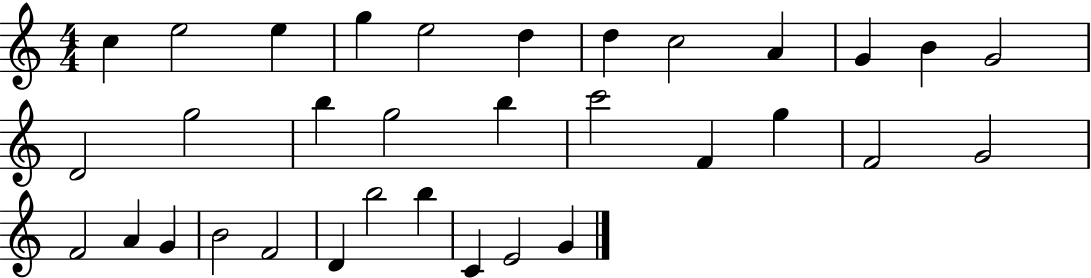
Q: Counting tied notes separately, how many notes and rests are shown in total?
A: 33